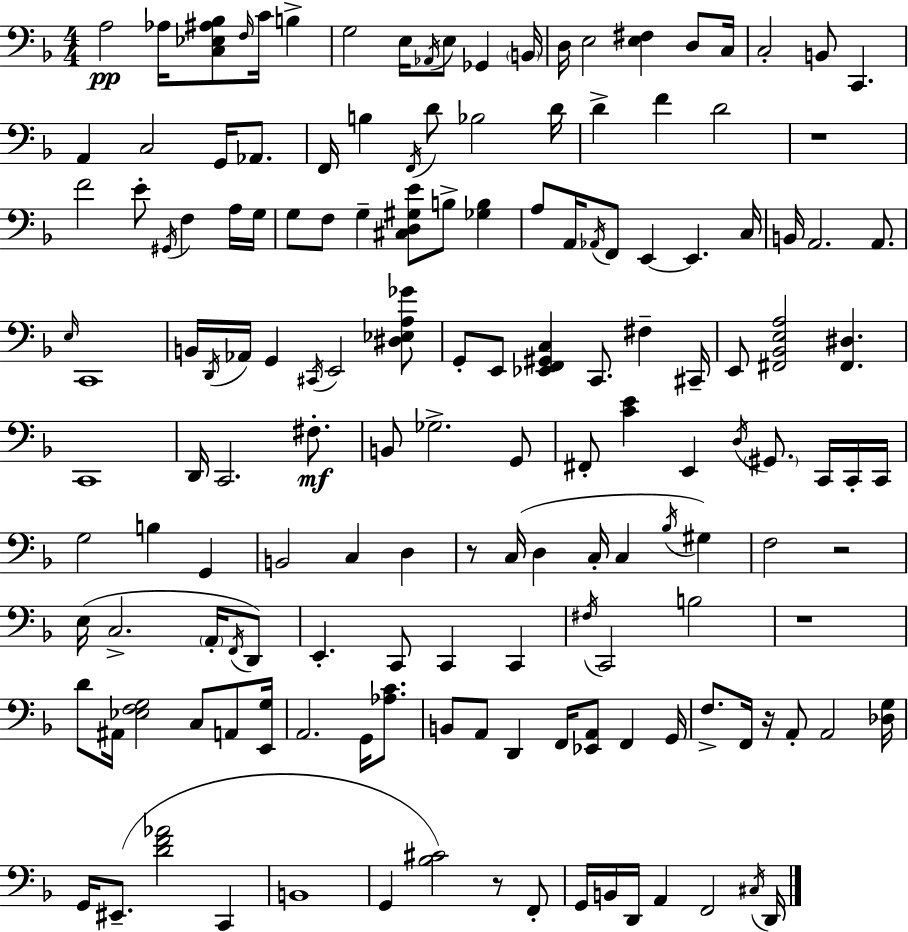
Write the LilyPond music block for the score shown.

{
  \clef bass
  \numericTimeSignature
  \time 4/4
  \key f \major
  a2\pp aes16 <c ees ais bes>8 \grace { f16 } c'16 b4-> | g2 e16 \acciaccatura { aes,16 } e8 ges,4 \parenthesize b,16 | d16 e2 <e fis>4 d8 c16 | c2-. b,8 c,4. | \break a,4 c2 g,16 aes,8. | f,16 b4 \acciaccatura { f,16 } d'8 bes2 d'16 | d'4-> f'4 d'2 | r1 | \break f'2 e'8-. \acciaccatura { gis,16 } f4 a16 g16 | g8 f8 g4-- <cis d gis e'>8 b8-> <ges b>4 | a8 a,16 \acciaccatura { aes,16 } f,8 e,4~ e,4. c16 | b,16 a,2. a,8. | \break \grace { e16 } c,1 | b,16 \acciaccatura { d,16 } aes,16 g,4 \acciaccatura { cis,16 } e,2 <dis ees a ges'>8 | g,8-. e,8 <ees, f, gis, c>4 c,8. fis4-- cis,16-- | e,8 <fis, bes, e a>2 <fis, dis>4. | \break c,1 | d,16 c,2. fis8.-.\mf | b,8 ges2.-> g,8 | fis,8-. <c' e'>4 e,4 \acciaccatura { d16 } \parenthesize gis,8. c,16 c,16-. c,16 | \break g2 b4 g,4 | b,2 c4 d4 | r8 c16( d4 c16-. c4 \acciaccatura { bes16 } gis4) | f2 r2 | \break e16( c2.-> \parenthesize a,16-. \acciaccatura { f,16 }) d,8 | e,4.-. c,8 c,4 c,4 | \acciaccatura { fis16 } c,2 b2 | r1 | \break d'8 ais,16 <ees f g>2 c8 a,8 <e, g>16 | a,2. g,16 <aes c'>8. | b,8 a,8 d,4 f,16 <ees, a,>8 f,4 g,16 | f8.-> f,16 r16 a,8-. a,2 <des g>16 | \break g,16 eis,8.--( <d' f' aes'>2 c,4 | b,1 | g,4 <bes cis'>2) r8 f,8-. | g,16 b,16 d,16 a,4 f,2 \acciaccatura { cis16 } d,16 | \break \bar "|."
}